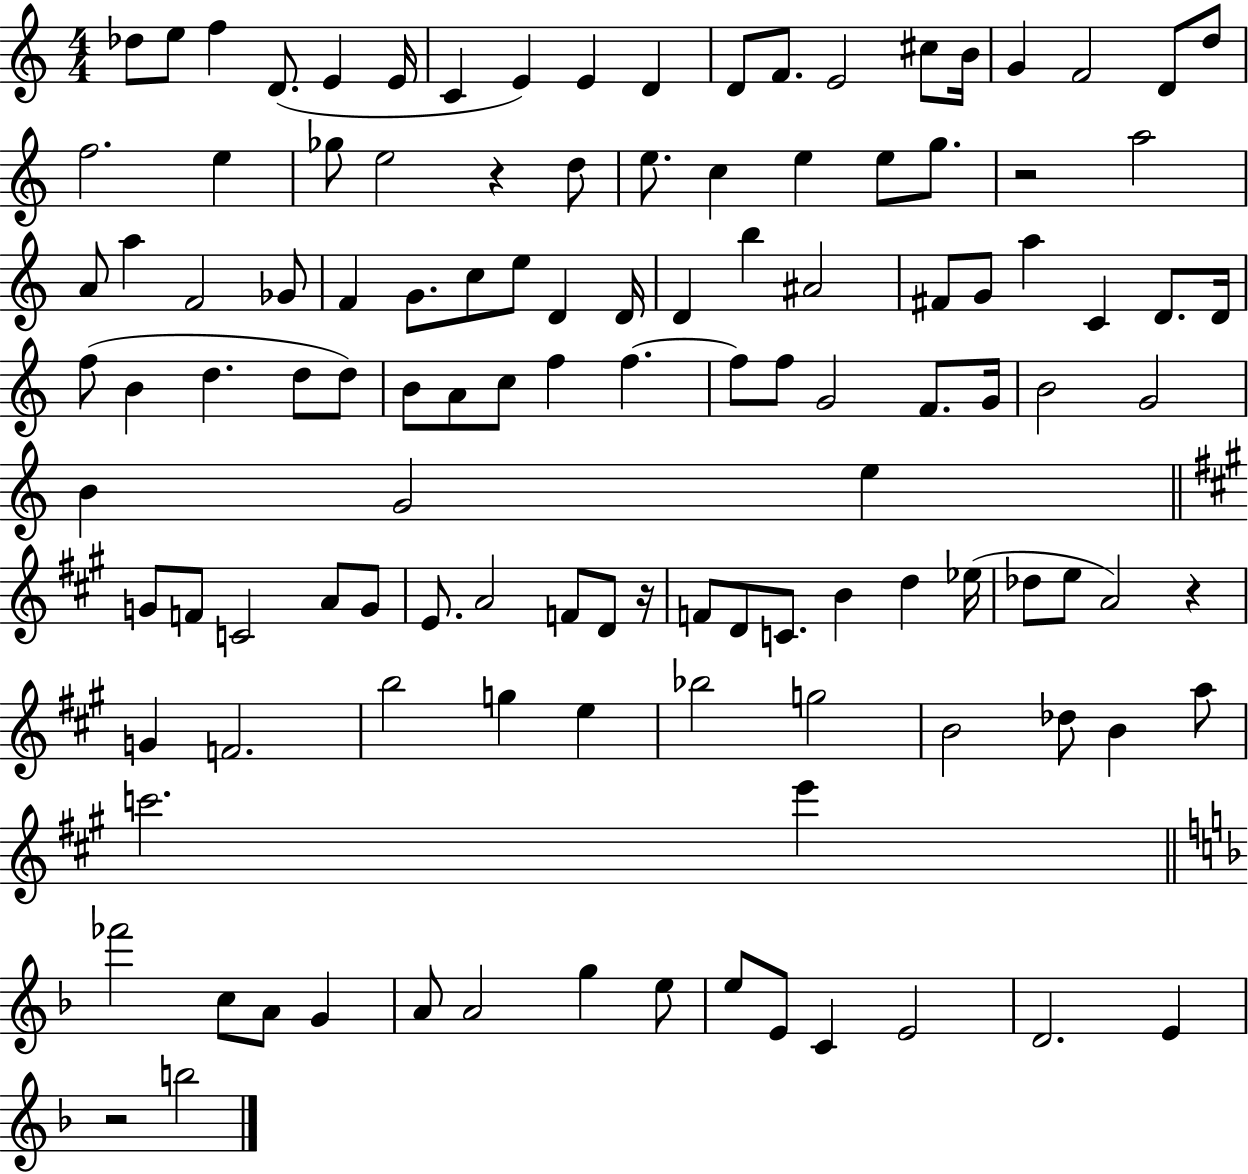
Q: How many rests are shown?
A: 5